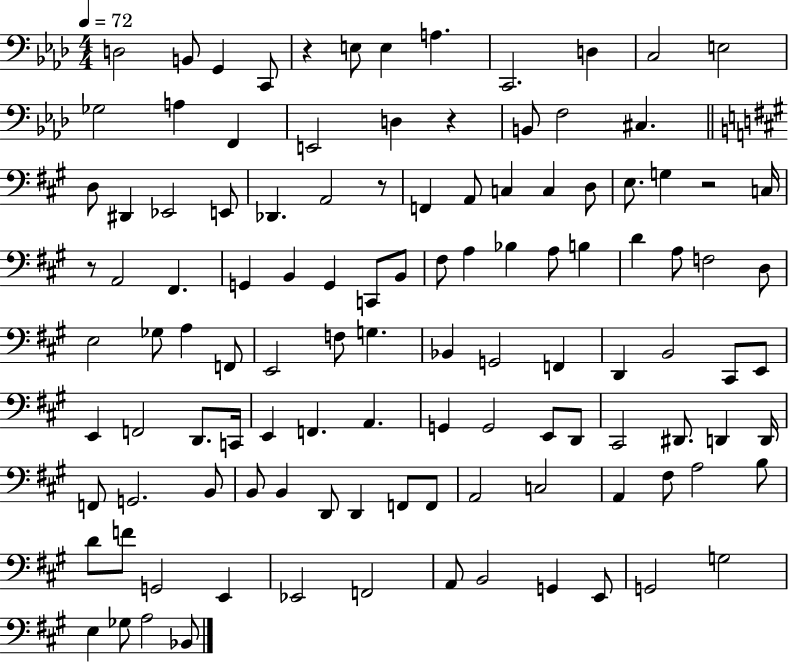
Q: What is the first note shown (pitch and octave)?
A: D3